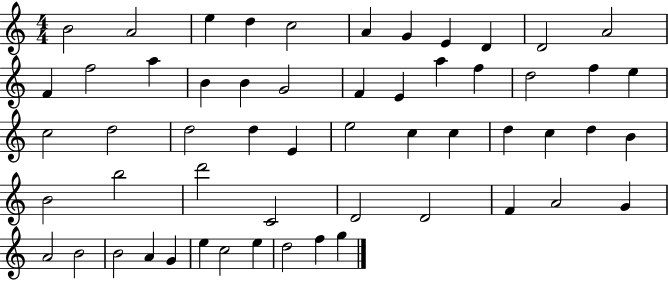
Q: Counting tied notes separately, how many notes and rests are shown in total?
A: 56